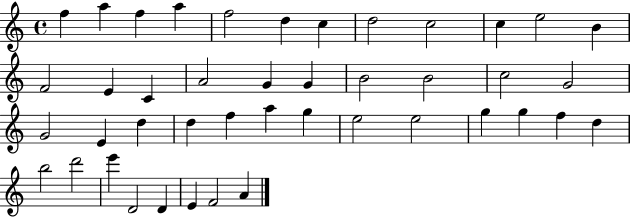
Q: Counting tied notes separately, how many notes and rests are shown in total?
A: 43